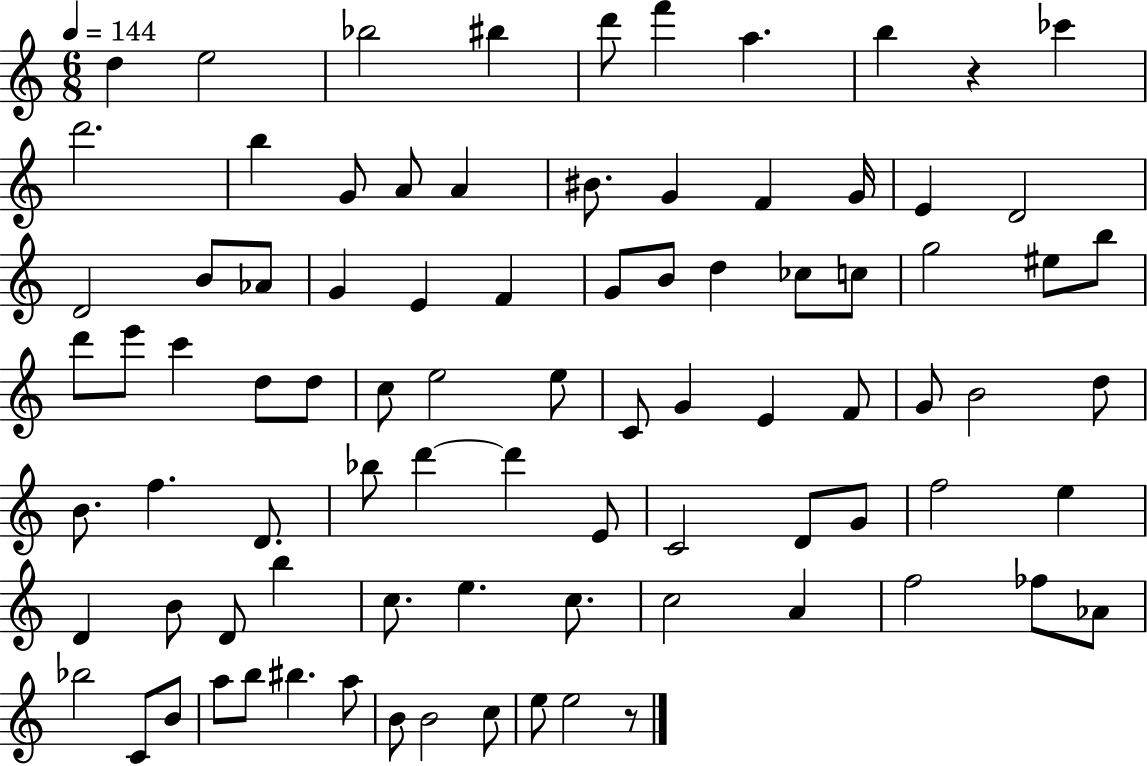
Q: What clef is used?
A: treble